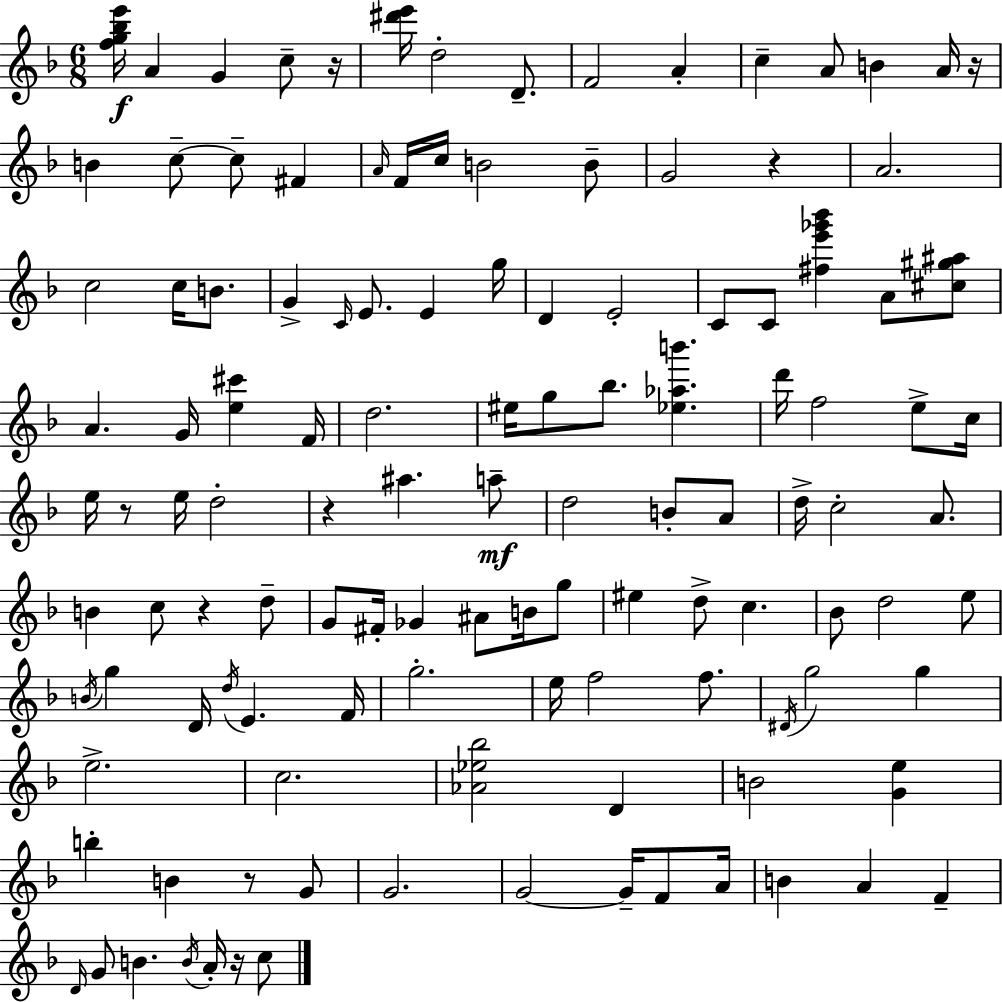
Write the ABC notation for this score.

X:1
T:
M:6/8
L:1/8
K:Dm
!f![fgbe']/2 A2 G2 !tenuto!c z/2 | [^d'e']/2 .=d4 !tenuto!=D3/2 | F4 .A2 | !tenuto!c2 A =B2 A/2 z/2 |
=B2 !tenuto!c- !tenuto!c ^F2 | {A/2} F/2 c/2 =B4 !tenuto!=B | G4 z2 | A6 |
c4 c/2 =B3/2 | !accent!G2 {C/2} E3/2 E2 g/2 | D2 .E4 | C C [^fe'_g'b']2 A [^c^g^a] |
A3 G/2 [e^c']2 F/2 | d6 | ^e/2 g b3/2 [_e_a=b']3 | d'/2 f4 !accent!e c/2 |
e/2 z e/2 .d4 | z2 ^a3 !mf!!tenuto!=a | d4 .=B A | !accent!d/2 .c4 A3/2 |
=B2 c z2 !tenuto!d | G .^F/2 _G2 ^A =B/2 =g | ^e2 !accent!d c3 | B d4 e |
{/=B/2} g2 D/2 {/d/2} E3 F/2 | .g6 | e/2 f4 f3/2 | {/^D/2} g4 g2 |
!accent!e6 | c6 | [_A_eb]4 D2 | =B4 [Ge]2 |
.=b2 =B2 z G | G6 | G4- !tenuto!G/2 F A/2 | =B2 A2 !tenuto!F2 |
{D/2} G =B3 {/=B/2} .A/2 z/2 c |]